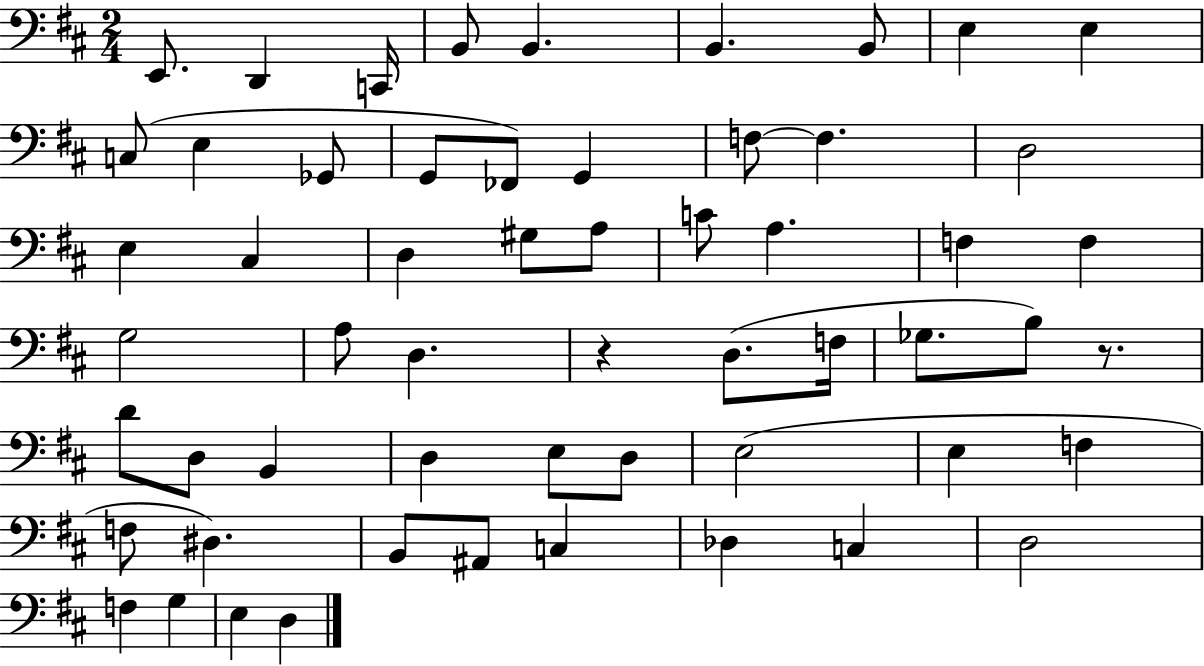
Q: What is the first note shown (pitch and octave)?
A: E2